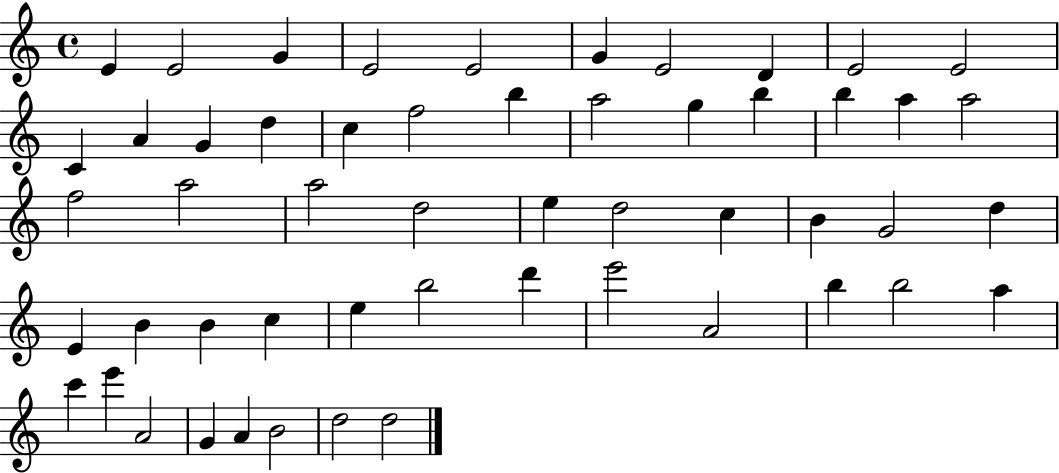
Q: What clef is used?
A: treble